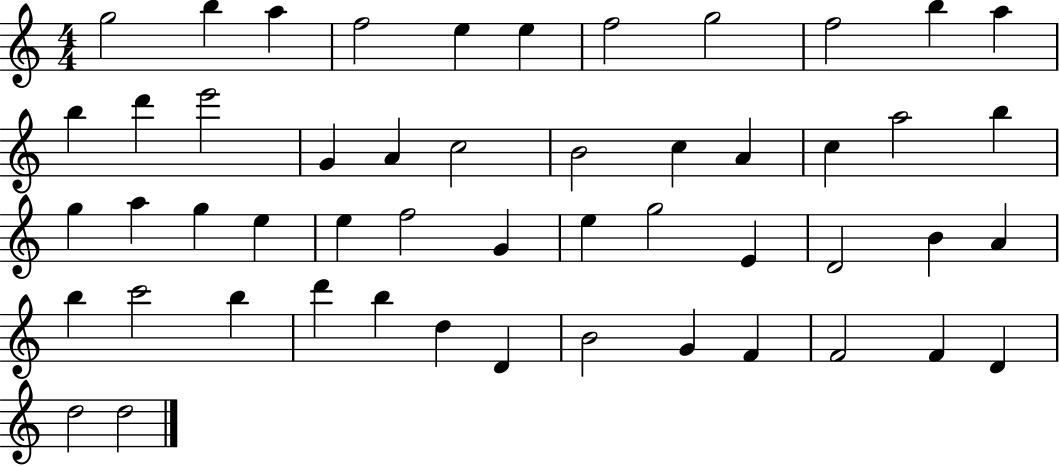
{
  \clef treble
  \numericTimeSignature
  \time 4/4
  \key c \major
  g''2 b''4 a''4 | f''2 e''4 e''4 | f''2 g''2 | f''2 b''4 a''4 | \break b''4 d'''4 e'''2 | g'4 a'4 c''2 | b'2 c''4 a'4 | c''4 a''2 b''4 | \break g''4 a''4 g''4 e''4 | e''4 f''2 g'4 | e''4 g''2 e'4 | d'2 b'4 a'4 | \break b''4 c'''2 b''4 | d'''4 b''4 d''4 d'4 | b'2 g'4 f'4 | f'2 f'4 d'4 | \break d''2 d''2 | \bar "|."
}